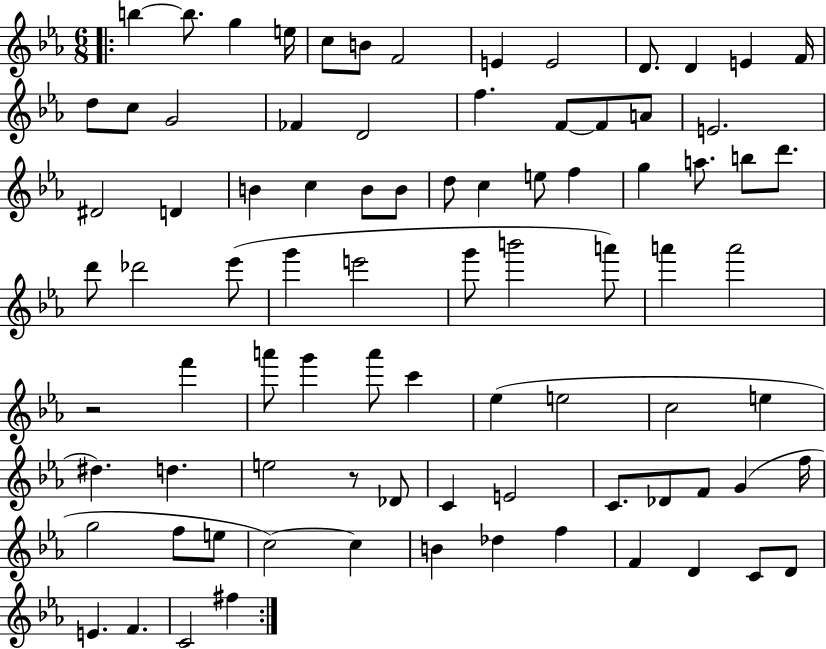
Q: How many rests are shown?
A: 2